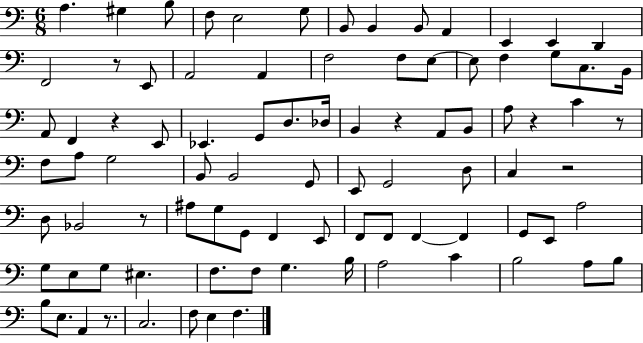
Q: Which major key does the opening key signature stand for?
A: C major